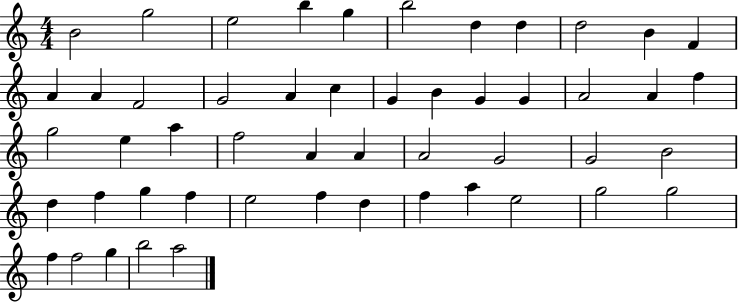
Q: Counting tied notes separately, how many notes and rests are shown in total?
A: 51